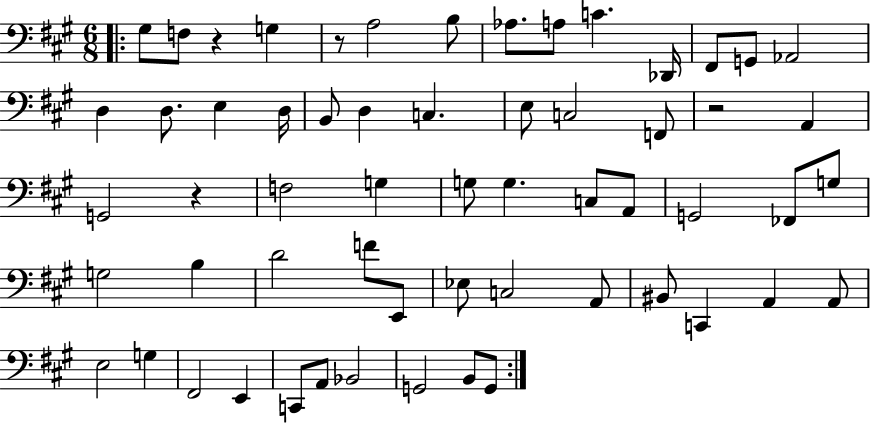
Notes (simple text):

G#3/e F3/e R/q G3/q R/e A3/h B3/e Ab3/e. A3/e C4/q. Db2/s F#2/e G2/e Ab2/h D3/q D3/e. E3/q D3/s B2/e D3/q C3/q. E3/e C3/h F2/e R/h A2/q G2/h R/q F3/h G3/q G3/e G3/q. C3/e A2/e G2/h Fb2/e G3/e G3/h B3/q D4/h F4/e E2/e Eb3/e C3/h A2/e B#2/e C2/q A2/q A2/e E3/h G3/q F#2/h E2/q C2/e A2/e Bb2/h G2/h B2/e G2/e